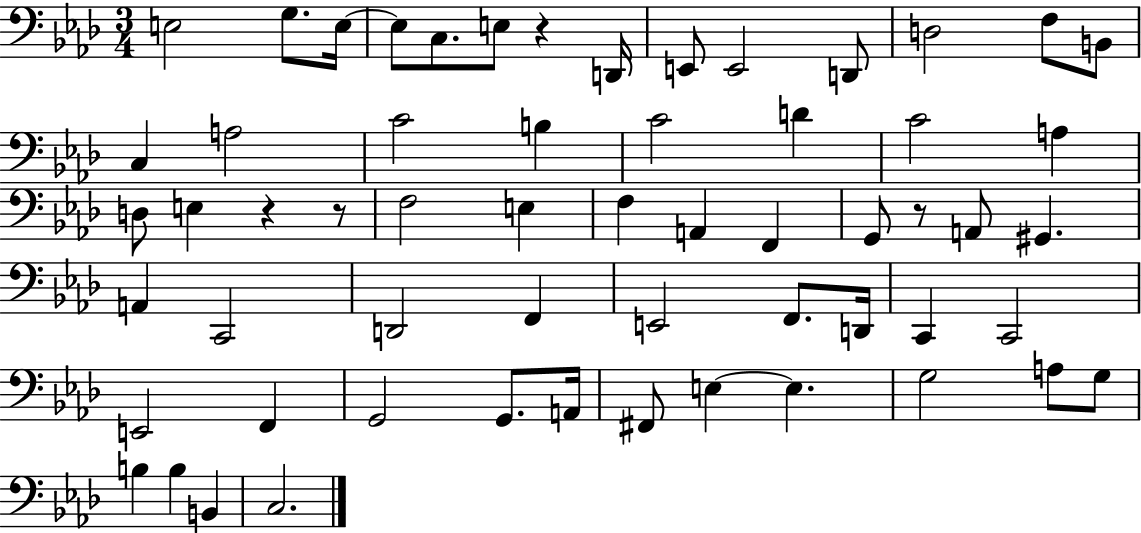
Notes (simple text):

E3/h G3/e. E3/s E3/e C3/e. E3/e R/q D2/s E2/e E2/h D2/e D3/h F3/e B2/e C3/q A3/h C4/h B3/q C4/h D4/q C4/h A3/q D3/e E3/q R/q R/e F3/h E3/q F3/q A2/q F2/q G2/e R/e A2/e G#2/q. A2/q C2/h D2/h F2/q E2/h F2/e. D2/s C2/q C2/h E2/h F2/q G2/h G2/e. A2/s F#2/e E3/q E3/q. G3/h A3/e G3/e B3/q B3/q B2/q C3/h.